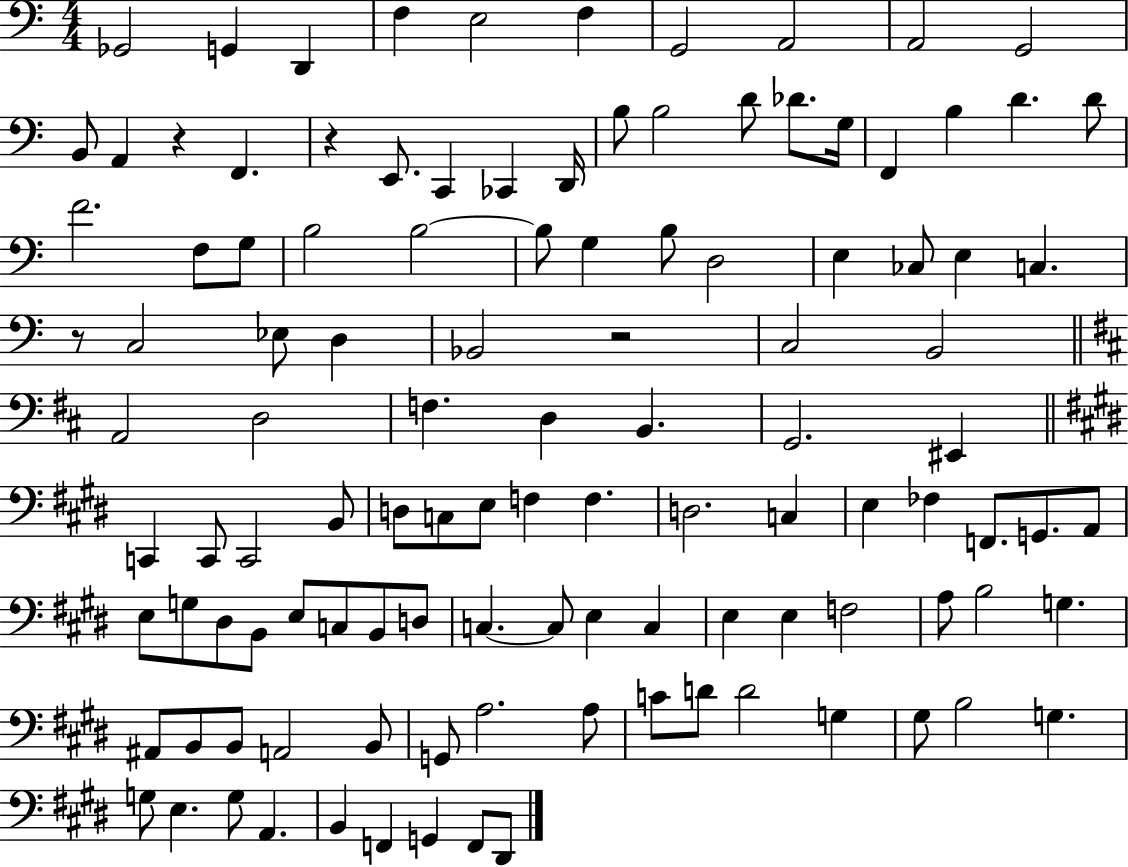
{
  \clef bass
  \numericTimeSignature
  \time 4/4
  \key c \major
  ges,2 g,4 d,4 | f4 e2 f4 | g,2 a,2 | a,2 g,2 | \break b,8 a,4 r4 f,4. | r4 e,8. c,4 ces,4 d,16 | b8 b2 d'8 des'8. g16 | f,4 b4 d'4. d'8 | \break f'2. f8 g8 | b2 b2~ | b8 g4 b8 d2 | e4 ces8 e4 c4. | \break r8 c2 ees8 d4 | bes,2 r2 | c2 b,2 | \bar "||" \break \key b \minor a,2 d2 | f4. d4 b,4. | g,2. eis,4 | \bar "||" \break \key e \major c,4 c,8 c,2 b,8 | d8 c8 e8 f4 f4. | d2. c4 | e4 fes4 f,8. g,8. a,8 | \break e8 g8 dis8 b,8 e8 c8 b,8 d8 | c4.~ c8 e4 c4 | e4 e4 f2 | a8 b2 g4. | \break ais,8 b,8 b,8 a,2 b,8 | g,8 a2. a8 | c'8 d'8 d'2 g4 | gis8 b2 g4. | \break g8 e4. g8 a,4. | b,4 f,4 g,4 f,8 dis,8 | \bar "|."
}